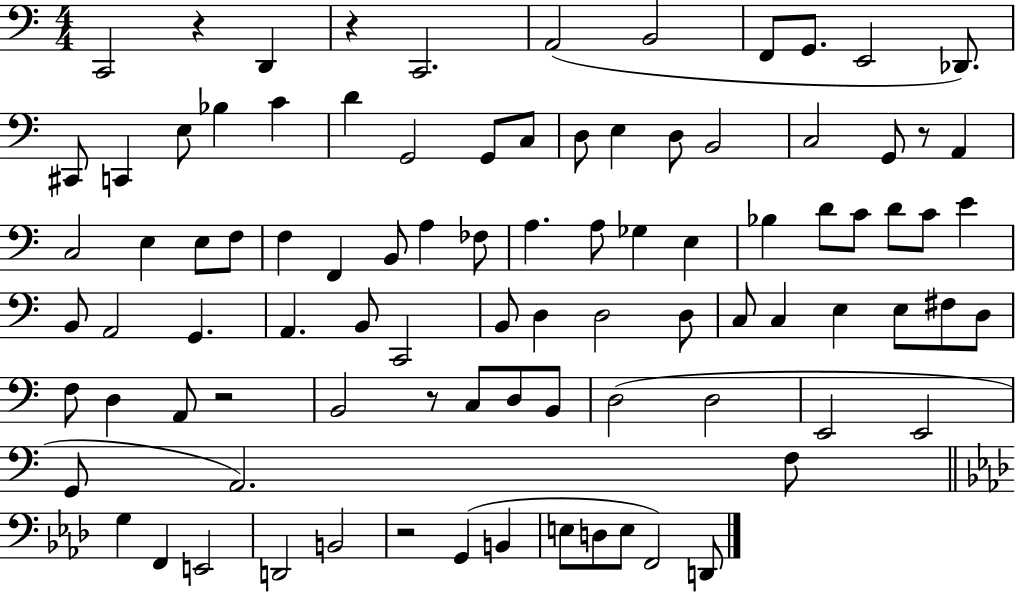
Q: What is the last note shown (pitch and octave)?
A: D2